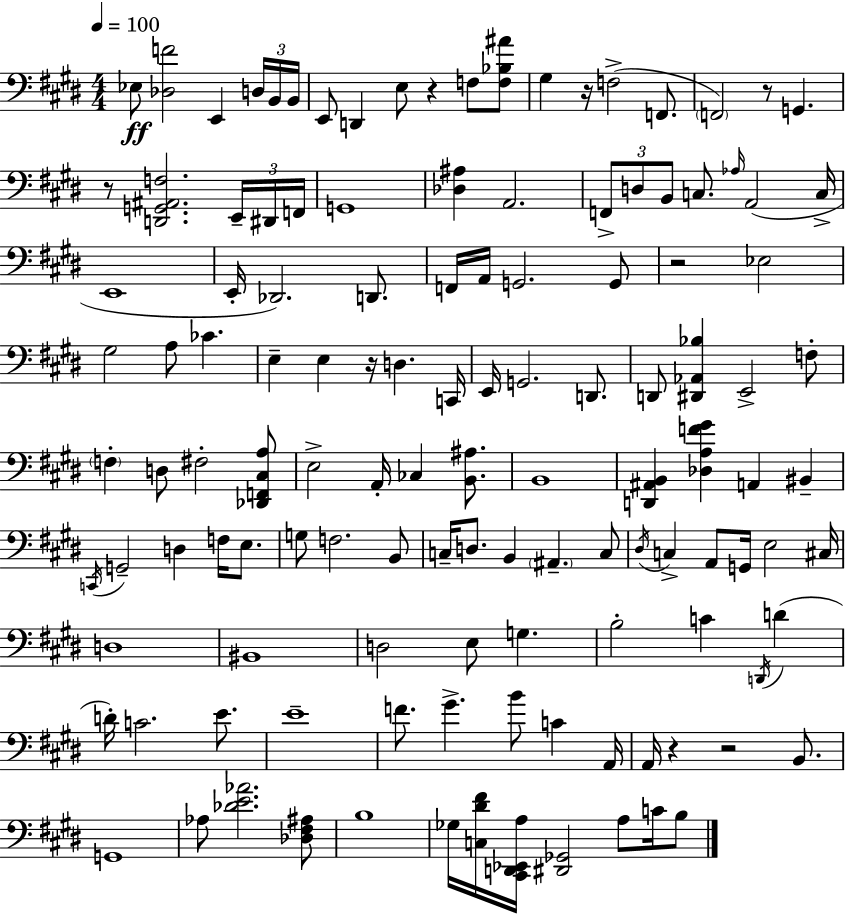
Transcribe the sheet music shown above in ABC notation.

X:1
T:
M:4/4
L:1/8
Q:1/4=100
K:E clef=bass
!ff!_E, [_D,=F]4 =E,,2 (3=D,/2 B,,/2 B,,/2 | E,, =D,,2 E, z2 =F, [=F,_B,^A] | G,2 z/2 (!accent!=F,4 =F,,3/2 | =F,,4) z =G,,3 |
z [=D,,=G,,^A,,=F,]6 (3!tenuto!E,,/2 ^D,,/2 =F,,/2 | =G,,8 | [_D,^A,]2 =A,,6 | (3!accent!=F,, =D, B,, =C,3/2 {_A,/2} (=A,,4 !accent!=C,/2 |
E,,8 | .E,,/2 _D,,6) =D,,3/2 | =F,,/2 A,,/2 =G,,6 =G,, | z4 _E,4 |
G,4 A, _C3 | !tenuto!E,2 E,2 z/2 =D,3 =C,,/2 | E,,/2 =G,,6 =D,,3/2 | =D,, [^D,,_A,,_B,]2 !accent!E,,4 .=F, |
.=F,2 =D, .^F,4 [_D,,=F,,C,A,] | !accent!E,4 .A,,/2 _C,2 [B,,^A,]3/2 | B,,8 | [=D,,^A,,B,,]2 [_D,=A,=FG]2 =A,,2 !tenuto!^B,,2 |
{/=C,,/2} !tenuto!=G,,4 =D,2 =F,/2 E,3/2 | =G, =F,6 B,, | !tenuto!=C,/2 =D,3/2 B,,2 !tenuto!^A,,3 =C, | {/D,/2} !accent!=C,2 A,, =G,,/2 E,4 ^C,/2 |
=D,8 | ^B,,8 | =D,4 E, =G,3 | .B,4 =C2 {/=D,,/2} (=D2 |
.=D/2) =C6 E3/2 | !tenuto!E8 | =F3/2 !accent!G3 B =C2 A,,/2 | A,,/2 z2 z4 B,,3/2 |
=G,,8 | _A, [_DE_A]6 [_D,F,^A,] | B,8 | _G,/2 [=C,DF]/2 [^C,,=D,,_E,,A,]/2 [^D,,_G,,]4 A, =C/2 B, |]